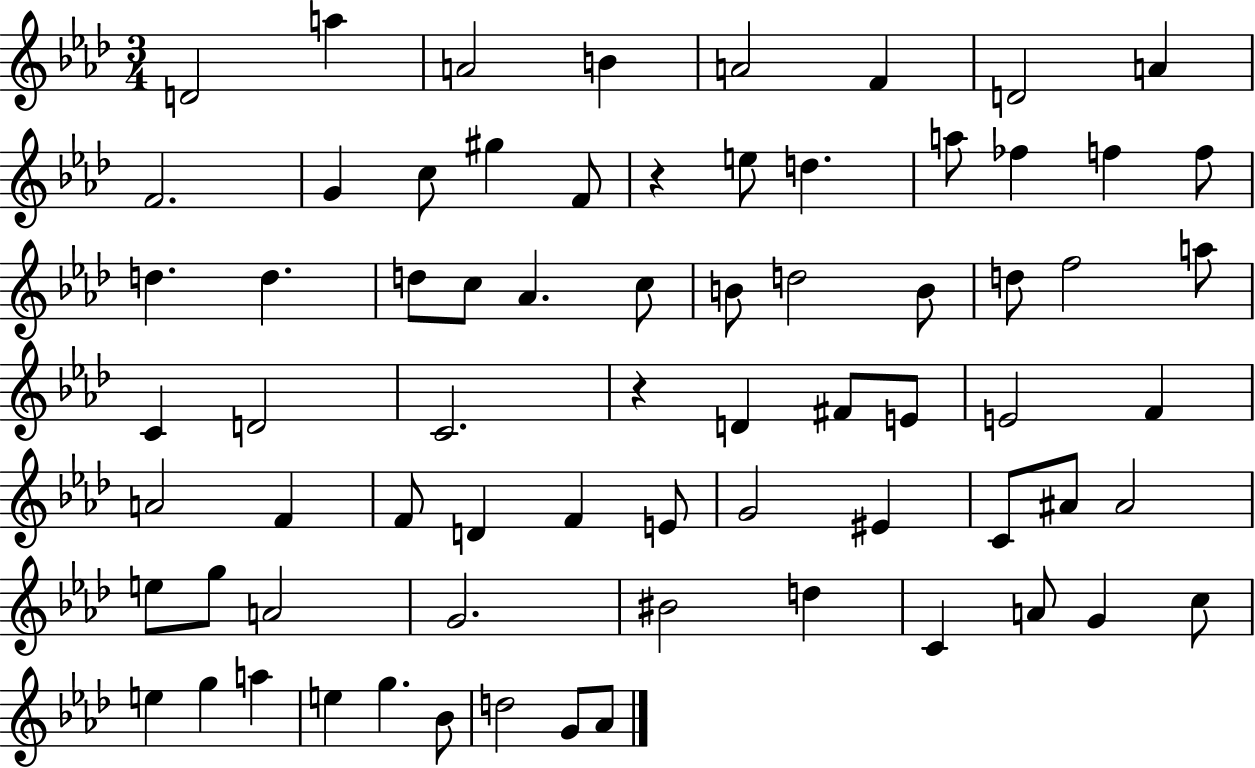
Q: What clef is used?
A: treble